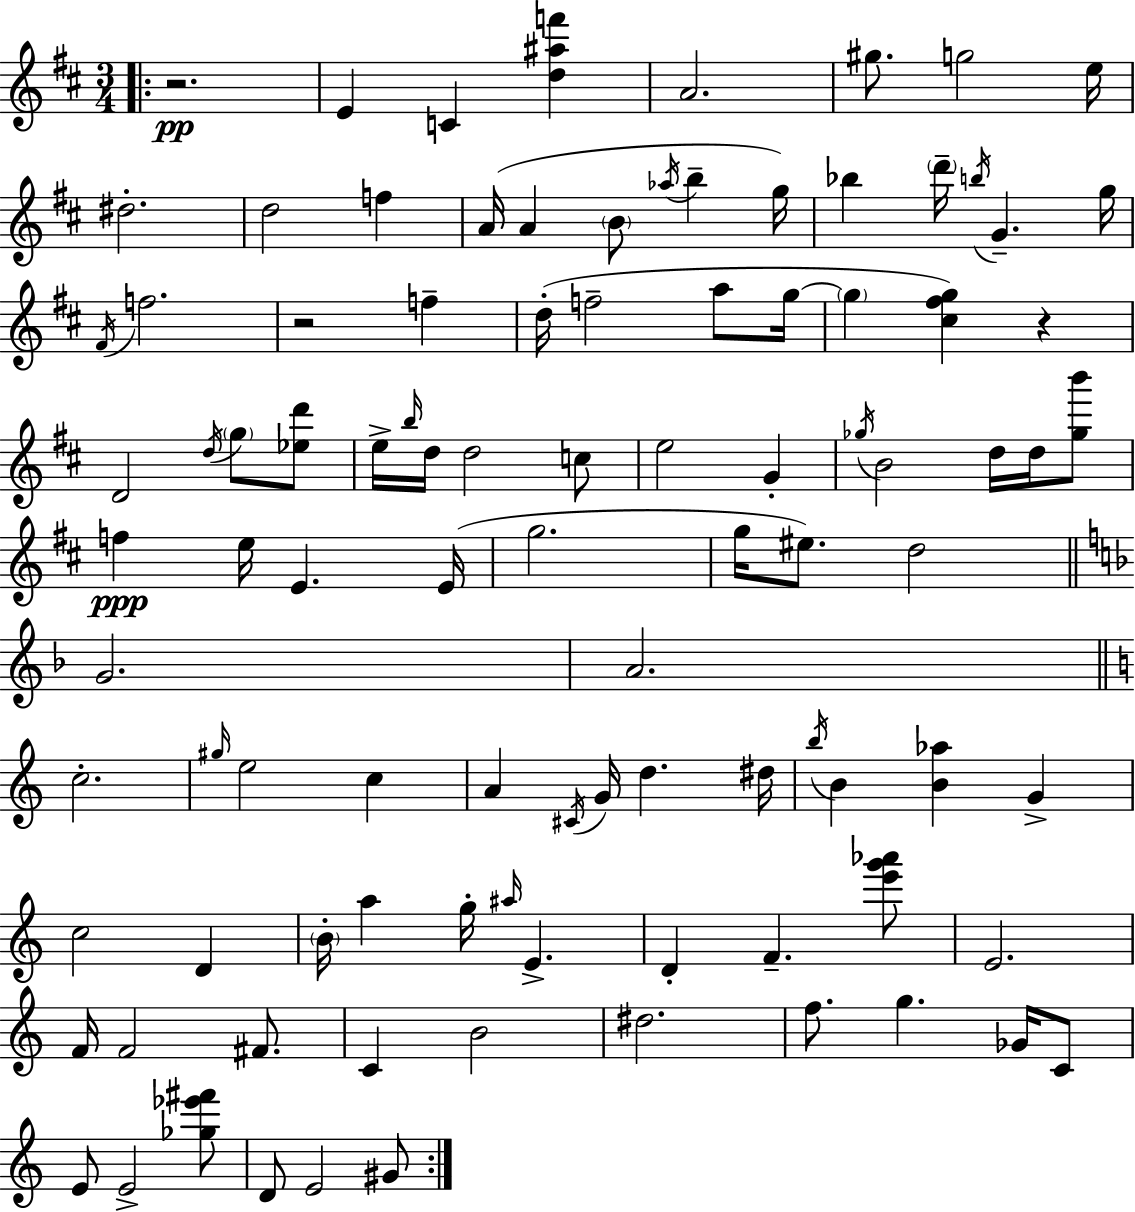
{
  \clef treble
  \numericTimeSignature
  \time 3/4
  \key d \major
  \repeat volta 2 { \bar ".|:" r2.\pp | e'4 c'4 <d'' ais'' f'''>4 | a'2. | gis''8. g''2 e''16 | \break dis''2.-. | d''2 f''4 | a'16( a'4 \parenthesize b'8 \acciaccatura { aes''16 } b''4-- g''16) | bes''4 \parenthesize d'''16-- \acciaccatura { b''16 } g'4.-- g''16 | \break \acciaccatura { fis'16 } f''2. | r2 f''4-- | d''16-.( f''2-- a''8 g''16~ | \parenthesize g''4 <cis'' fis'' g''>4) r4 | \break d'2 \acciaccatura { d''16 } \parenthesize g''8 <ees'' d'''>8 | e''16-> \grace { b''16 } d''16 d''2 c''8 | e''2 g'4-. | \acciaccatura { ges''16 } b'2 d''16 d''16 <ges'' b'''>8 | \break f''4\ppp e''16 e'4. e'16( | g''2. | g''16 eis''8.) d''2 | \bar "||" \break \key f \major g'2. | a'2. | \bar "||" \break \key a \minor c''2.-. | \grace { gis''16 } e''2 c''4 | a'4 \acciaccatura { cis'16 } g'16 d''4. dis''16 | \acciaccatura { b''16 } b'4 <b' aes''>4 g'4-> | \break c''2 d'4 | \parenthesize b'16-. a''4 g''16-. \grace { ais''16 } e'4.-> | d'4-. f'4.-- <e''' g''' aes'''>8 | e'2. | \break f'16 f'2 fis'8. | c'4 b'2 | dis''2. | f''8. g''4. ges'16 c'8 | \break e'8 e'2-> <ges'' ees''' fis'''>8 | d'8 e'2 gis'8 | }
}